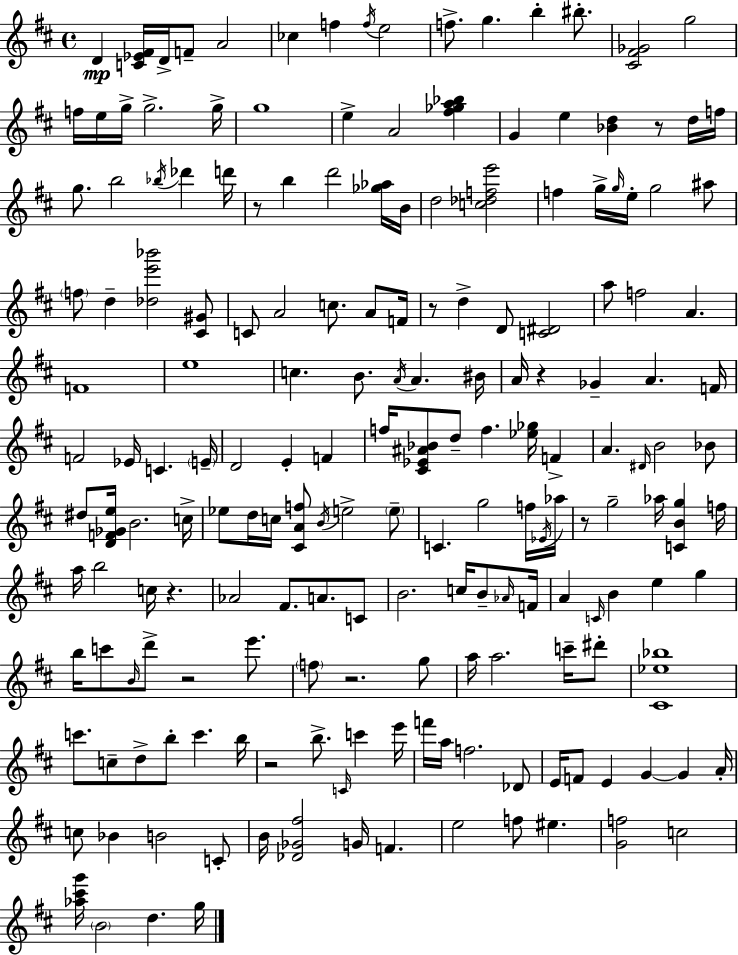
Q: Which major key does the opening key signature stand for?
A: D major